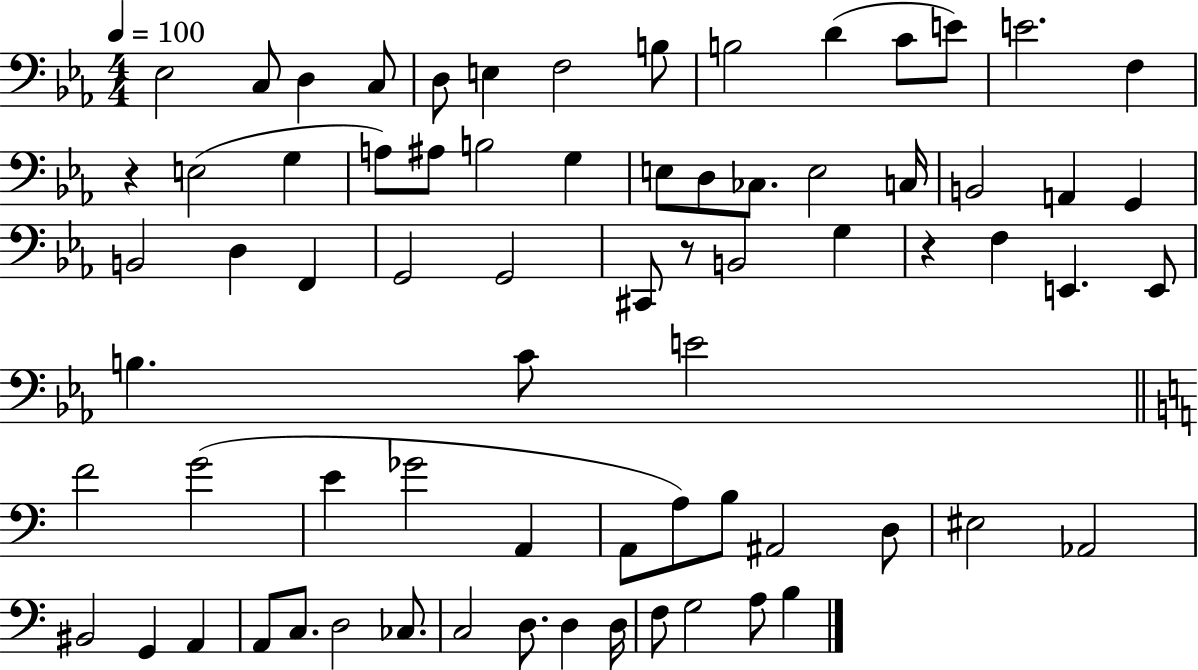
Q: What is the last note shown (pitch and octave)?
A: B3